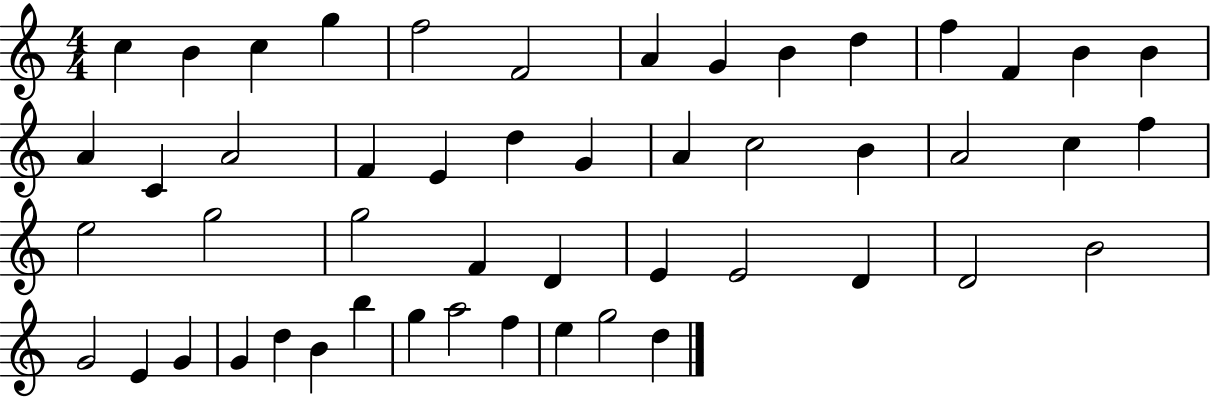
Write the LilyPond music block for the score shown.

{
  \clef treble
  \numericTimeSignature
  \time 4/4
  \key c \major
  c''4 b'4 c''4 g''4 | f''2 f'2 | a'4 g'4 b'4 d''4 | f''4 f'4 b'4 b'4 | \break a'4 c'4 a'2 | f'4 e'4 d''4 g'4 | a'4 c''2 b'4 | a'2 c''4 f''4 | \break e''2 g''2 | g''2 f'4 d'4 | e'4 e'2 d'4 | d'2 b'2 | \break g'2 e'4 g'4 | g'4 d''4 b'4 b''4 | g''4 a''2 f''4 | e''4 g''2 d''4 | \break \bar "|."
}